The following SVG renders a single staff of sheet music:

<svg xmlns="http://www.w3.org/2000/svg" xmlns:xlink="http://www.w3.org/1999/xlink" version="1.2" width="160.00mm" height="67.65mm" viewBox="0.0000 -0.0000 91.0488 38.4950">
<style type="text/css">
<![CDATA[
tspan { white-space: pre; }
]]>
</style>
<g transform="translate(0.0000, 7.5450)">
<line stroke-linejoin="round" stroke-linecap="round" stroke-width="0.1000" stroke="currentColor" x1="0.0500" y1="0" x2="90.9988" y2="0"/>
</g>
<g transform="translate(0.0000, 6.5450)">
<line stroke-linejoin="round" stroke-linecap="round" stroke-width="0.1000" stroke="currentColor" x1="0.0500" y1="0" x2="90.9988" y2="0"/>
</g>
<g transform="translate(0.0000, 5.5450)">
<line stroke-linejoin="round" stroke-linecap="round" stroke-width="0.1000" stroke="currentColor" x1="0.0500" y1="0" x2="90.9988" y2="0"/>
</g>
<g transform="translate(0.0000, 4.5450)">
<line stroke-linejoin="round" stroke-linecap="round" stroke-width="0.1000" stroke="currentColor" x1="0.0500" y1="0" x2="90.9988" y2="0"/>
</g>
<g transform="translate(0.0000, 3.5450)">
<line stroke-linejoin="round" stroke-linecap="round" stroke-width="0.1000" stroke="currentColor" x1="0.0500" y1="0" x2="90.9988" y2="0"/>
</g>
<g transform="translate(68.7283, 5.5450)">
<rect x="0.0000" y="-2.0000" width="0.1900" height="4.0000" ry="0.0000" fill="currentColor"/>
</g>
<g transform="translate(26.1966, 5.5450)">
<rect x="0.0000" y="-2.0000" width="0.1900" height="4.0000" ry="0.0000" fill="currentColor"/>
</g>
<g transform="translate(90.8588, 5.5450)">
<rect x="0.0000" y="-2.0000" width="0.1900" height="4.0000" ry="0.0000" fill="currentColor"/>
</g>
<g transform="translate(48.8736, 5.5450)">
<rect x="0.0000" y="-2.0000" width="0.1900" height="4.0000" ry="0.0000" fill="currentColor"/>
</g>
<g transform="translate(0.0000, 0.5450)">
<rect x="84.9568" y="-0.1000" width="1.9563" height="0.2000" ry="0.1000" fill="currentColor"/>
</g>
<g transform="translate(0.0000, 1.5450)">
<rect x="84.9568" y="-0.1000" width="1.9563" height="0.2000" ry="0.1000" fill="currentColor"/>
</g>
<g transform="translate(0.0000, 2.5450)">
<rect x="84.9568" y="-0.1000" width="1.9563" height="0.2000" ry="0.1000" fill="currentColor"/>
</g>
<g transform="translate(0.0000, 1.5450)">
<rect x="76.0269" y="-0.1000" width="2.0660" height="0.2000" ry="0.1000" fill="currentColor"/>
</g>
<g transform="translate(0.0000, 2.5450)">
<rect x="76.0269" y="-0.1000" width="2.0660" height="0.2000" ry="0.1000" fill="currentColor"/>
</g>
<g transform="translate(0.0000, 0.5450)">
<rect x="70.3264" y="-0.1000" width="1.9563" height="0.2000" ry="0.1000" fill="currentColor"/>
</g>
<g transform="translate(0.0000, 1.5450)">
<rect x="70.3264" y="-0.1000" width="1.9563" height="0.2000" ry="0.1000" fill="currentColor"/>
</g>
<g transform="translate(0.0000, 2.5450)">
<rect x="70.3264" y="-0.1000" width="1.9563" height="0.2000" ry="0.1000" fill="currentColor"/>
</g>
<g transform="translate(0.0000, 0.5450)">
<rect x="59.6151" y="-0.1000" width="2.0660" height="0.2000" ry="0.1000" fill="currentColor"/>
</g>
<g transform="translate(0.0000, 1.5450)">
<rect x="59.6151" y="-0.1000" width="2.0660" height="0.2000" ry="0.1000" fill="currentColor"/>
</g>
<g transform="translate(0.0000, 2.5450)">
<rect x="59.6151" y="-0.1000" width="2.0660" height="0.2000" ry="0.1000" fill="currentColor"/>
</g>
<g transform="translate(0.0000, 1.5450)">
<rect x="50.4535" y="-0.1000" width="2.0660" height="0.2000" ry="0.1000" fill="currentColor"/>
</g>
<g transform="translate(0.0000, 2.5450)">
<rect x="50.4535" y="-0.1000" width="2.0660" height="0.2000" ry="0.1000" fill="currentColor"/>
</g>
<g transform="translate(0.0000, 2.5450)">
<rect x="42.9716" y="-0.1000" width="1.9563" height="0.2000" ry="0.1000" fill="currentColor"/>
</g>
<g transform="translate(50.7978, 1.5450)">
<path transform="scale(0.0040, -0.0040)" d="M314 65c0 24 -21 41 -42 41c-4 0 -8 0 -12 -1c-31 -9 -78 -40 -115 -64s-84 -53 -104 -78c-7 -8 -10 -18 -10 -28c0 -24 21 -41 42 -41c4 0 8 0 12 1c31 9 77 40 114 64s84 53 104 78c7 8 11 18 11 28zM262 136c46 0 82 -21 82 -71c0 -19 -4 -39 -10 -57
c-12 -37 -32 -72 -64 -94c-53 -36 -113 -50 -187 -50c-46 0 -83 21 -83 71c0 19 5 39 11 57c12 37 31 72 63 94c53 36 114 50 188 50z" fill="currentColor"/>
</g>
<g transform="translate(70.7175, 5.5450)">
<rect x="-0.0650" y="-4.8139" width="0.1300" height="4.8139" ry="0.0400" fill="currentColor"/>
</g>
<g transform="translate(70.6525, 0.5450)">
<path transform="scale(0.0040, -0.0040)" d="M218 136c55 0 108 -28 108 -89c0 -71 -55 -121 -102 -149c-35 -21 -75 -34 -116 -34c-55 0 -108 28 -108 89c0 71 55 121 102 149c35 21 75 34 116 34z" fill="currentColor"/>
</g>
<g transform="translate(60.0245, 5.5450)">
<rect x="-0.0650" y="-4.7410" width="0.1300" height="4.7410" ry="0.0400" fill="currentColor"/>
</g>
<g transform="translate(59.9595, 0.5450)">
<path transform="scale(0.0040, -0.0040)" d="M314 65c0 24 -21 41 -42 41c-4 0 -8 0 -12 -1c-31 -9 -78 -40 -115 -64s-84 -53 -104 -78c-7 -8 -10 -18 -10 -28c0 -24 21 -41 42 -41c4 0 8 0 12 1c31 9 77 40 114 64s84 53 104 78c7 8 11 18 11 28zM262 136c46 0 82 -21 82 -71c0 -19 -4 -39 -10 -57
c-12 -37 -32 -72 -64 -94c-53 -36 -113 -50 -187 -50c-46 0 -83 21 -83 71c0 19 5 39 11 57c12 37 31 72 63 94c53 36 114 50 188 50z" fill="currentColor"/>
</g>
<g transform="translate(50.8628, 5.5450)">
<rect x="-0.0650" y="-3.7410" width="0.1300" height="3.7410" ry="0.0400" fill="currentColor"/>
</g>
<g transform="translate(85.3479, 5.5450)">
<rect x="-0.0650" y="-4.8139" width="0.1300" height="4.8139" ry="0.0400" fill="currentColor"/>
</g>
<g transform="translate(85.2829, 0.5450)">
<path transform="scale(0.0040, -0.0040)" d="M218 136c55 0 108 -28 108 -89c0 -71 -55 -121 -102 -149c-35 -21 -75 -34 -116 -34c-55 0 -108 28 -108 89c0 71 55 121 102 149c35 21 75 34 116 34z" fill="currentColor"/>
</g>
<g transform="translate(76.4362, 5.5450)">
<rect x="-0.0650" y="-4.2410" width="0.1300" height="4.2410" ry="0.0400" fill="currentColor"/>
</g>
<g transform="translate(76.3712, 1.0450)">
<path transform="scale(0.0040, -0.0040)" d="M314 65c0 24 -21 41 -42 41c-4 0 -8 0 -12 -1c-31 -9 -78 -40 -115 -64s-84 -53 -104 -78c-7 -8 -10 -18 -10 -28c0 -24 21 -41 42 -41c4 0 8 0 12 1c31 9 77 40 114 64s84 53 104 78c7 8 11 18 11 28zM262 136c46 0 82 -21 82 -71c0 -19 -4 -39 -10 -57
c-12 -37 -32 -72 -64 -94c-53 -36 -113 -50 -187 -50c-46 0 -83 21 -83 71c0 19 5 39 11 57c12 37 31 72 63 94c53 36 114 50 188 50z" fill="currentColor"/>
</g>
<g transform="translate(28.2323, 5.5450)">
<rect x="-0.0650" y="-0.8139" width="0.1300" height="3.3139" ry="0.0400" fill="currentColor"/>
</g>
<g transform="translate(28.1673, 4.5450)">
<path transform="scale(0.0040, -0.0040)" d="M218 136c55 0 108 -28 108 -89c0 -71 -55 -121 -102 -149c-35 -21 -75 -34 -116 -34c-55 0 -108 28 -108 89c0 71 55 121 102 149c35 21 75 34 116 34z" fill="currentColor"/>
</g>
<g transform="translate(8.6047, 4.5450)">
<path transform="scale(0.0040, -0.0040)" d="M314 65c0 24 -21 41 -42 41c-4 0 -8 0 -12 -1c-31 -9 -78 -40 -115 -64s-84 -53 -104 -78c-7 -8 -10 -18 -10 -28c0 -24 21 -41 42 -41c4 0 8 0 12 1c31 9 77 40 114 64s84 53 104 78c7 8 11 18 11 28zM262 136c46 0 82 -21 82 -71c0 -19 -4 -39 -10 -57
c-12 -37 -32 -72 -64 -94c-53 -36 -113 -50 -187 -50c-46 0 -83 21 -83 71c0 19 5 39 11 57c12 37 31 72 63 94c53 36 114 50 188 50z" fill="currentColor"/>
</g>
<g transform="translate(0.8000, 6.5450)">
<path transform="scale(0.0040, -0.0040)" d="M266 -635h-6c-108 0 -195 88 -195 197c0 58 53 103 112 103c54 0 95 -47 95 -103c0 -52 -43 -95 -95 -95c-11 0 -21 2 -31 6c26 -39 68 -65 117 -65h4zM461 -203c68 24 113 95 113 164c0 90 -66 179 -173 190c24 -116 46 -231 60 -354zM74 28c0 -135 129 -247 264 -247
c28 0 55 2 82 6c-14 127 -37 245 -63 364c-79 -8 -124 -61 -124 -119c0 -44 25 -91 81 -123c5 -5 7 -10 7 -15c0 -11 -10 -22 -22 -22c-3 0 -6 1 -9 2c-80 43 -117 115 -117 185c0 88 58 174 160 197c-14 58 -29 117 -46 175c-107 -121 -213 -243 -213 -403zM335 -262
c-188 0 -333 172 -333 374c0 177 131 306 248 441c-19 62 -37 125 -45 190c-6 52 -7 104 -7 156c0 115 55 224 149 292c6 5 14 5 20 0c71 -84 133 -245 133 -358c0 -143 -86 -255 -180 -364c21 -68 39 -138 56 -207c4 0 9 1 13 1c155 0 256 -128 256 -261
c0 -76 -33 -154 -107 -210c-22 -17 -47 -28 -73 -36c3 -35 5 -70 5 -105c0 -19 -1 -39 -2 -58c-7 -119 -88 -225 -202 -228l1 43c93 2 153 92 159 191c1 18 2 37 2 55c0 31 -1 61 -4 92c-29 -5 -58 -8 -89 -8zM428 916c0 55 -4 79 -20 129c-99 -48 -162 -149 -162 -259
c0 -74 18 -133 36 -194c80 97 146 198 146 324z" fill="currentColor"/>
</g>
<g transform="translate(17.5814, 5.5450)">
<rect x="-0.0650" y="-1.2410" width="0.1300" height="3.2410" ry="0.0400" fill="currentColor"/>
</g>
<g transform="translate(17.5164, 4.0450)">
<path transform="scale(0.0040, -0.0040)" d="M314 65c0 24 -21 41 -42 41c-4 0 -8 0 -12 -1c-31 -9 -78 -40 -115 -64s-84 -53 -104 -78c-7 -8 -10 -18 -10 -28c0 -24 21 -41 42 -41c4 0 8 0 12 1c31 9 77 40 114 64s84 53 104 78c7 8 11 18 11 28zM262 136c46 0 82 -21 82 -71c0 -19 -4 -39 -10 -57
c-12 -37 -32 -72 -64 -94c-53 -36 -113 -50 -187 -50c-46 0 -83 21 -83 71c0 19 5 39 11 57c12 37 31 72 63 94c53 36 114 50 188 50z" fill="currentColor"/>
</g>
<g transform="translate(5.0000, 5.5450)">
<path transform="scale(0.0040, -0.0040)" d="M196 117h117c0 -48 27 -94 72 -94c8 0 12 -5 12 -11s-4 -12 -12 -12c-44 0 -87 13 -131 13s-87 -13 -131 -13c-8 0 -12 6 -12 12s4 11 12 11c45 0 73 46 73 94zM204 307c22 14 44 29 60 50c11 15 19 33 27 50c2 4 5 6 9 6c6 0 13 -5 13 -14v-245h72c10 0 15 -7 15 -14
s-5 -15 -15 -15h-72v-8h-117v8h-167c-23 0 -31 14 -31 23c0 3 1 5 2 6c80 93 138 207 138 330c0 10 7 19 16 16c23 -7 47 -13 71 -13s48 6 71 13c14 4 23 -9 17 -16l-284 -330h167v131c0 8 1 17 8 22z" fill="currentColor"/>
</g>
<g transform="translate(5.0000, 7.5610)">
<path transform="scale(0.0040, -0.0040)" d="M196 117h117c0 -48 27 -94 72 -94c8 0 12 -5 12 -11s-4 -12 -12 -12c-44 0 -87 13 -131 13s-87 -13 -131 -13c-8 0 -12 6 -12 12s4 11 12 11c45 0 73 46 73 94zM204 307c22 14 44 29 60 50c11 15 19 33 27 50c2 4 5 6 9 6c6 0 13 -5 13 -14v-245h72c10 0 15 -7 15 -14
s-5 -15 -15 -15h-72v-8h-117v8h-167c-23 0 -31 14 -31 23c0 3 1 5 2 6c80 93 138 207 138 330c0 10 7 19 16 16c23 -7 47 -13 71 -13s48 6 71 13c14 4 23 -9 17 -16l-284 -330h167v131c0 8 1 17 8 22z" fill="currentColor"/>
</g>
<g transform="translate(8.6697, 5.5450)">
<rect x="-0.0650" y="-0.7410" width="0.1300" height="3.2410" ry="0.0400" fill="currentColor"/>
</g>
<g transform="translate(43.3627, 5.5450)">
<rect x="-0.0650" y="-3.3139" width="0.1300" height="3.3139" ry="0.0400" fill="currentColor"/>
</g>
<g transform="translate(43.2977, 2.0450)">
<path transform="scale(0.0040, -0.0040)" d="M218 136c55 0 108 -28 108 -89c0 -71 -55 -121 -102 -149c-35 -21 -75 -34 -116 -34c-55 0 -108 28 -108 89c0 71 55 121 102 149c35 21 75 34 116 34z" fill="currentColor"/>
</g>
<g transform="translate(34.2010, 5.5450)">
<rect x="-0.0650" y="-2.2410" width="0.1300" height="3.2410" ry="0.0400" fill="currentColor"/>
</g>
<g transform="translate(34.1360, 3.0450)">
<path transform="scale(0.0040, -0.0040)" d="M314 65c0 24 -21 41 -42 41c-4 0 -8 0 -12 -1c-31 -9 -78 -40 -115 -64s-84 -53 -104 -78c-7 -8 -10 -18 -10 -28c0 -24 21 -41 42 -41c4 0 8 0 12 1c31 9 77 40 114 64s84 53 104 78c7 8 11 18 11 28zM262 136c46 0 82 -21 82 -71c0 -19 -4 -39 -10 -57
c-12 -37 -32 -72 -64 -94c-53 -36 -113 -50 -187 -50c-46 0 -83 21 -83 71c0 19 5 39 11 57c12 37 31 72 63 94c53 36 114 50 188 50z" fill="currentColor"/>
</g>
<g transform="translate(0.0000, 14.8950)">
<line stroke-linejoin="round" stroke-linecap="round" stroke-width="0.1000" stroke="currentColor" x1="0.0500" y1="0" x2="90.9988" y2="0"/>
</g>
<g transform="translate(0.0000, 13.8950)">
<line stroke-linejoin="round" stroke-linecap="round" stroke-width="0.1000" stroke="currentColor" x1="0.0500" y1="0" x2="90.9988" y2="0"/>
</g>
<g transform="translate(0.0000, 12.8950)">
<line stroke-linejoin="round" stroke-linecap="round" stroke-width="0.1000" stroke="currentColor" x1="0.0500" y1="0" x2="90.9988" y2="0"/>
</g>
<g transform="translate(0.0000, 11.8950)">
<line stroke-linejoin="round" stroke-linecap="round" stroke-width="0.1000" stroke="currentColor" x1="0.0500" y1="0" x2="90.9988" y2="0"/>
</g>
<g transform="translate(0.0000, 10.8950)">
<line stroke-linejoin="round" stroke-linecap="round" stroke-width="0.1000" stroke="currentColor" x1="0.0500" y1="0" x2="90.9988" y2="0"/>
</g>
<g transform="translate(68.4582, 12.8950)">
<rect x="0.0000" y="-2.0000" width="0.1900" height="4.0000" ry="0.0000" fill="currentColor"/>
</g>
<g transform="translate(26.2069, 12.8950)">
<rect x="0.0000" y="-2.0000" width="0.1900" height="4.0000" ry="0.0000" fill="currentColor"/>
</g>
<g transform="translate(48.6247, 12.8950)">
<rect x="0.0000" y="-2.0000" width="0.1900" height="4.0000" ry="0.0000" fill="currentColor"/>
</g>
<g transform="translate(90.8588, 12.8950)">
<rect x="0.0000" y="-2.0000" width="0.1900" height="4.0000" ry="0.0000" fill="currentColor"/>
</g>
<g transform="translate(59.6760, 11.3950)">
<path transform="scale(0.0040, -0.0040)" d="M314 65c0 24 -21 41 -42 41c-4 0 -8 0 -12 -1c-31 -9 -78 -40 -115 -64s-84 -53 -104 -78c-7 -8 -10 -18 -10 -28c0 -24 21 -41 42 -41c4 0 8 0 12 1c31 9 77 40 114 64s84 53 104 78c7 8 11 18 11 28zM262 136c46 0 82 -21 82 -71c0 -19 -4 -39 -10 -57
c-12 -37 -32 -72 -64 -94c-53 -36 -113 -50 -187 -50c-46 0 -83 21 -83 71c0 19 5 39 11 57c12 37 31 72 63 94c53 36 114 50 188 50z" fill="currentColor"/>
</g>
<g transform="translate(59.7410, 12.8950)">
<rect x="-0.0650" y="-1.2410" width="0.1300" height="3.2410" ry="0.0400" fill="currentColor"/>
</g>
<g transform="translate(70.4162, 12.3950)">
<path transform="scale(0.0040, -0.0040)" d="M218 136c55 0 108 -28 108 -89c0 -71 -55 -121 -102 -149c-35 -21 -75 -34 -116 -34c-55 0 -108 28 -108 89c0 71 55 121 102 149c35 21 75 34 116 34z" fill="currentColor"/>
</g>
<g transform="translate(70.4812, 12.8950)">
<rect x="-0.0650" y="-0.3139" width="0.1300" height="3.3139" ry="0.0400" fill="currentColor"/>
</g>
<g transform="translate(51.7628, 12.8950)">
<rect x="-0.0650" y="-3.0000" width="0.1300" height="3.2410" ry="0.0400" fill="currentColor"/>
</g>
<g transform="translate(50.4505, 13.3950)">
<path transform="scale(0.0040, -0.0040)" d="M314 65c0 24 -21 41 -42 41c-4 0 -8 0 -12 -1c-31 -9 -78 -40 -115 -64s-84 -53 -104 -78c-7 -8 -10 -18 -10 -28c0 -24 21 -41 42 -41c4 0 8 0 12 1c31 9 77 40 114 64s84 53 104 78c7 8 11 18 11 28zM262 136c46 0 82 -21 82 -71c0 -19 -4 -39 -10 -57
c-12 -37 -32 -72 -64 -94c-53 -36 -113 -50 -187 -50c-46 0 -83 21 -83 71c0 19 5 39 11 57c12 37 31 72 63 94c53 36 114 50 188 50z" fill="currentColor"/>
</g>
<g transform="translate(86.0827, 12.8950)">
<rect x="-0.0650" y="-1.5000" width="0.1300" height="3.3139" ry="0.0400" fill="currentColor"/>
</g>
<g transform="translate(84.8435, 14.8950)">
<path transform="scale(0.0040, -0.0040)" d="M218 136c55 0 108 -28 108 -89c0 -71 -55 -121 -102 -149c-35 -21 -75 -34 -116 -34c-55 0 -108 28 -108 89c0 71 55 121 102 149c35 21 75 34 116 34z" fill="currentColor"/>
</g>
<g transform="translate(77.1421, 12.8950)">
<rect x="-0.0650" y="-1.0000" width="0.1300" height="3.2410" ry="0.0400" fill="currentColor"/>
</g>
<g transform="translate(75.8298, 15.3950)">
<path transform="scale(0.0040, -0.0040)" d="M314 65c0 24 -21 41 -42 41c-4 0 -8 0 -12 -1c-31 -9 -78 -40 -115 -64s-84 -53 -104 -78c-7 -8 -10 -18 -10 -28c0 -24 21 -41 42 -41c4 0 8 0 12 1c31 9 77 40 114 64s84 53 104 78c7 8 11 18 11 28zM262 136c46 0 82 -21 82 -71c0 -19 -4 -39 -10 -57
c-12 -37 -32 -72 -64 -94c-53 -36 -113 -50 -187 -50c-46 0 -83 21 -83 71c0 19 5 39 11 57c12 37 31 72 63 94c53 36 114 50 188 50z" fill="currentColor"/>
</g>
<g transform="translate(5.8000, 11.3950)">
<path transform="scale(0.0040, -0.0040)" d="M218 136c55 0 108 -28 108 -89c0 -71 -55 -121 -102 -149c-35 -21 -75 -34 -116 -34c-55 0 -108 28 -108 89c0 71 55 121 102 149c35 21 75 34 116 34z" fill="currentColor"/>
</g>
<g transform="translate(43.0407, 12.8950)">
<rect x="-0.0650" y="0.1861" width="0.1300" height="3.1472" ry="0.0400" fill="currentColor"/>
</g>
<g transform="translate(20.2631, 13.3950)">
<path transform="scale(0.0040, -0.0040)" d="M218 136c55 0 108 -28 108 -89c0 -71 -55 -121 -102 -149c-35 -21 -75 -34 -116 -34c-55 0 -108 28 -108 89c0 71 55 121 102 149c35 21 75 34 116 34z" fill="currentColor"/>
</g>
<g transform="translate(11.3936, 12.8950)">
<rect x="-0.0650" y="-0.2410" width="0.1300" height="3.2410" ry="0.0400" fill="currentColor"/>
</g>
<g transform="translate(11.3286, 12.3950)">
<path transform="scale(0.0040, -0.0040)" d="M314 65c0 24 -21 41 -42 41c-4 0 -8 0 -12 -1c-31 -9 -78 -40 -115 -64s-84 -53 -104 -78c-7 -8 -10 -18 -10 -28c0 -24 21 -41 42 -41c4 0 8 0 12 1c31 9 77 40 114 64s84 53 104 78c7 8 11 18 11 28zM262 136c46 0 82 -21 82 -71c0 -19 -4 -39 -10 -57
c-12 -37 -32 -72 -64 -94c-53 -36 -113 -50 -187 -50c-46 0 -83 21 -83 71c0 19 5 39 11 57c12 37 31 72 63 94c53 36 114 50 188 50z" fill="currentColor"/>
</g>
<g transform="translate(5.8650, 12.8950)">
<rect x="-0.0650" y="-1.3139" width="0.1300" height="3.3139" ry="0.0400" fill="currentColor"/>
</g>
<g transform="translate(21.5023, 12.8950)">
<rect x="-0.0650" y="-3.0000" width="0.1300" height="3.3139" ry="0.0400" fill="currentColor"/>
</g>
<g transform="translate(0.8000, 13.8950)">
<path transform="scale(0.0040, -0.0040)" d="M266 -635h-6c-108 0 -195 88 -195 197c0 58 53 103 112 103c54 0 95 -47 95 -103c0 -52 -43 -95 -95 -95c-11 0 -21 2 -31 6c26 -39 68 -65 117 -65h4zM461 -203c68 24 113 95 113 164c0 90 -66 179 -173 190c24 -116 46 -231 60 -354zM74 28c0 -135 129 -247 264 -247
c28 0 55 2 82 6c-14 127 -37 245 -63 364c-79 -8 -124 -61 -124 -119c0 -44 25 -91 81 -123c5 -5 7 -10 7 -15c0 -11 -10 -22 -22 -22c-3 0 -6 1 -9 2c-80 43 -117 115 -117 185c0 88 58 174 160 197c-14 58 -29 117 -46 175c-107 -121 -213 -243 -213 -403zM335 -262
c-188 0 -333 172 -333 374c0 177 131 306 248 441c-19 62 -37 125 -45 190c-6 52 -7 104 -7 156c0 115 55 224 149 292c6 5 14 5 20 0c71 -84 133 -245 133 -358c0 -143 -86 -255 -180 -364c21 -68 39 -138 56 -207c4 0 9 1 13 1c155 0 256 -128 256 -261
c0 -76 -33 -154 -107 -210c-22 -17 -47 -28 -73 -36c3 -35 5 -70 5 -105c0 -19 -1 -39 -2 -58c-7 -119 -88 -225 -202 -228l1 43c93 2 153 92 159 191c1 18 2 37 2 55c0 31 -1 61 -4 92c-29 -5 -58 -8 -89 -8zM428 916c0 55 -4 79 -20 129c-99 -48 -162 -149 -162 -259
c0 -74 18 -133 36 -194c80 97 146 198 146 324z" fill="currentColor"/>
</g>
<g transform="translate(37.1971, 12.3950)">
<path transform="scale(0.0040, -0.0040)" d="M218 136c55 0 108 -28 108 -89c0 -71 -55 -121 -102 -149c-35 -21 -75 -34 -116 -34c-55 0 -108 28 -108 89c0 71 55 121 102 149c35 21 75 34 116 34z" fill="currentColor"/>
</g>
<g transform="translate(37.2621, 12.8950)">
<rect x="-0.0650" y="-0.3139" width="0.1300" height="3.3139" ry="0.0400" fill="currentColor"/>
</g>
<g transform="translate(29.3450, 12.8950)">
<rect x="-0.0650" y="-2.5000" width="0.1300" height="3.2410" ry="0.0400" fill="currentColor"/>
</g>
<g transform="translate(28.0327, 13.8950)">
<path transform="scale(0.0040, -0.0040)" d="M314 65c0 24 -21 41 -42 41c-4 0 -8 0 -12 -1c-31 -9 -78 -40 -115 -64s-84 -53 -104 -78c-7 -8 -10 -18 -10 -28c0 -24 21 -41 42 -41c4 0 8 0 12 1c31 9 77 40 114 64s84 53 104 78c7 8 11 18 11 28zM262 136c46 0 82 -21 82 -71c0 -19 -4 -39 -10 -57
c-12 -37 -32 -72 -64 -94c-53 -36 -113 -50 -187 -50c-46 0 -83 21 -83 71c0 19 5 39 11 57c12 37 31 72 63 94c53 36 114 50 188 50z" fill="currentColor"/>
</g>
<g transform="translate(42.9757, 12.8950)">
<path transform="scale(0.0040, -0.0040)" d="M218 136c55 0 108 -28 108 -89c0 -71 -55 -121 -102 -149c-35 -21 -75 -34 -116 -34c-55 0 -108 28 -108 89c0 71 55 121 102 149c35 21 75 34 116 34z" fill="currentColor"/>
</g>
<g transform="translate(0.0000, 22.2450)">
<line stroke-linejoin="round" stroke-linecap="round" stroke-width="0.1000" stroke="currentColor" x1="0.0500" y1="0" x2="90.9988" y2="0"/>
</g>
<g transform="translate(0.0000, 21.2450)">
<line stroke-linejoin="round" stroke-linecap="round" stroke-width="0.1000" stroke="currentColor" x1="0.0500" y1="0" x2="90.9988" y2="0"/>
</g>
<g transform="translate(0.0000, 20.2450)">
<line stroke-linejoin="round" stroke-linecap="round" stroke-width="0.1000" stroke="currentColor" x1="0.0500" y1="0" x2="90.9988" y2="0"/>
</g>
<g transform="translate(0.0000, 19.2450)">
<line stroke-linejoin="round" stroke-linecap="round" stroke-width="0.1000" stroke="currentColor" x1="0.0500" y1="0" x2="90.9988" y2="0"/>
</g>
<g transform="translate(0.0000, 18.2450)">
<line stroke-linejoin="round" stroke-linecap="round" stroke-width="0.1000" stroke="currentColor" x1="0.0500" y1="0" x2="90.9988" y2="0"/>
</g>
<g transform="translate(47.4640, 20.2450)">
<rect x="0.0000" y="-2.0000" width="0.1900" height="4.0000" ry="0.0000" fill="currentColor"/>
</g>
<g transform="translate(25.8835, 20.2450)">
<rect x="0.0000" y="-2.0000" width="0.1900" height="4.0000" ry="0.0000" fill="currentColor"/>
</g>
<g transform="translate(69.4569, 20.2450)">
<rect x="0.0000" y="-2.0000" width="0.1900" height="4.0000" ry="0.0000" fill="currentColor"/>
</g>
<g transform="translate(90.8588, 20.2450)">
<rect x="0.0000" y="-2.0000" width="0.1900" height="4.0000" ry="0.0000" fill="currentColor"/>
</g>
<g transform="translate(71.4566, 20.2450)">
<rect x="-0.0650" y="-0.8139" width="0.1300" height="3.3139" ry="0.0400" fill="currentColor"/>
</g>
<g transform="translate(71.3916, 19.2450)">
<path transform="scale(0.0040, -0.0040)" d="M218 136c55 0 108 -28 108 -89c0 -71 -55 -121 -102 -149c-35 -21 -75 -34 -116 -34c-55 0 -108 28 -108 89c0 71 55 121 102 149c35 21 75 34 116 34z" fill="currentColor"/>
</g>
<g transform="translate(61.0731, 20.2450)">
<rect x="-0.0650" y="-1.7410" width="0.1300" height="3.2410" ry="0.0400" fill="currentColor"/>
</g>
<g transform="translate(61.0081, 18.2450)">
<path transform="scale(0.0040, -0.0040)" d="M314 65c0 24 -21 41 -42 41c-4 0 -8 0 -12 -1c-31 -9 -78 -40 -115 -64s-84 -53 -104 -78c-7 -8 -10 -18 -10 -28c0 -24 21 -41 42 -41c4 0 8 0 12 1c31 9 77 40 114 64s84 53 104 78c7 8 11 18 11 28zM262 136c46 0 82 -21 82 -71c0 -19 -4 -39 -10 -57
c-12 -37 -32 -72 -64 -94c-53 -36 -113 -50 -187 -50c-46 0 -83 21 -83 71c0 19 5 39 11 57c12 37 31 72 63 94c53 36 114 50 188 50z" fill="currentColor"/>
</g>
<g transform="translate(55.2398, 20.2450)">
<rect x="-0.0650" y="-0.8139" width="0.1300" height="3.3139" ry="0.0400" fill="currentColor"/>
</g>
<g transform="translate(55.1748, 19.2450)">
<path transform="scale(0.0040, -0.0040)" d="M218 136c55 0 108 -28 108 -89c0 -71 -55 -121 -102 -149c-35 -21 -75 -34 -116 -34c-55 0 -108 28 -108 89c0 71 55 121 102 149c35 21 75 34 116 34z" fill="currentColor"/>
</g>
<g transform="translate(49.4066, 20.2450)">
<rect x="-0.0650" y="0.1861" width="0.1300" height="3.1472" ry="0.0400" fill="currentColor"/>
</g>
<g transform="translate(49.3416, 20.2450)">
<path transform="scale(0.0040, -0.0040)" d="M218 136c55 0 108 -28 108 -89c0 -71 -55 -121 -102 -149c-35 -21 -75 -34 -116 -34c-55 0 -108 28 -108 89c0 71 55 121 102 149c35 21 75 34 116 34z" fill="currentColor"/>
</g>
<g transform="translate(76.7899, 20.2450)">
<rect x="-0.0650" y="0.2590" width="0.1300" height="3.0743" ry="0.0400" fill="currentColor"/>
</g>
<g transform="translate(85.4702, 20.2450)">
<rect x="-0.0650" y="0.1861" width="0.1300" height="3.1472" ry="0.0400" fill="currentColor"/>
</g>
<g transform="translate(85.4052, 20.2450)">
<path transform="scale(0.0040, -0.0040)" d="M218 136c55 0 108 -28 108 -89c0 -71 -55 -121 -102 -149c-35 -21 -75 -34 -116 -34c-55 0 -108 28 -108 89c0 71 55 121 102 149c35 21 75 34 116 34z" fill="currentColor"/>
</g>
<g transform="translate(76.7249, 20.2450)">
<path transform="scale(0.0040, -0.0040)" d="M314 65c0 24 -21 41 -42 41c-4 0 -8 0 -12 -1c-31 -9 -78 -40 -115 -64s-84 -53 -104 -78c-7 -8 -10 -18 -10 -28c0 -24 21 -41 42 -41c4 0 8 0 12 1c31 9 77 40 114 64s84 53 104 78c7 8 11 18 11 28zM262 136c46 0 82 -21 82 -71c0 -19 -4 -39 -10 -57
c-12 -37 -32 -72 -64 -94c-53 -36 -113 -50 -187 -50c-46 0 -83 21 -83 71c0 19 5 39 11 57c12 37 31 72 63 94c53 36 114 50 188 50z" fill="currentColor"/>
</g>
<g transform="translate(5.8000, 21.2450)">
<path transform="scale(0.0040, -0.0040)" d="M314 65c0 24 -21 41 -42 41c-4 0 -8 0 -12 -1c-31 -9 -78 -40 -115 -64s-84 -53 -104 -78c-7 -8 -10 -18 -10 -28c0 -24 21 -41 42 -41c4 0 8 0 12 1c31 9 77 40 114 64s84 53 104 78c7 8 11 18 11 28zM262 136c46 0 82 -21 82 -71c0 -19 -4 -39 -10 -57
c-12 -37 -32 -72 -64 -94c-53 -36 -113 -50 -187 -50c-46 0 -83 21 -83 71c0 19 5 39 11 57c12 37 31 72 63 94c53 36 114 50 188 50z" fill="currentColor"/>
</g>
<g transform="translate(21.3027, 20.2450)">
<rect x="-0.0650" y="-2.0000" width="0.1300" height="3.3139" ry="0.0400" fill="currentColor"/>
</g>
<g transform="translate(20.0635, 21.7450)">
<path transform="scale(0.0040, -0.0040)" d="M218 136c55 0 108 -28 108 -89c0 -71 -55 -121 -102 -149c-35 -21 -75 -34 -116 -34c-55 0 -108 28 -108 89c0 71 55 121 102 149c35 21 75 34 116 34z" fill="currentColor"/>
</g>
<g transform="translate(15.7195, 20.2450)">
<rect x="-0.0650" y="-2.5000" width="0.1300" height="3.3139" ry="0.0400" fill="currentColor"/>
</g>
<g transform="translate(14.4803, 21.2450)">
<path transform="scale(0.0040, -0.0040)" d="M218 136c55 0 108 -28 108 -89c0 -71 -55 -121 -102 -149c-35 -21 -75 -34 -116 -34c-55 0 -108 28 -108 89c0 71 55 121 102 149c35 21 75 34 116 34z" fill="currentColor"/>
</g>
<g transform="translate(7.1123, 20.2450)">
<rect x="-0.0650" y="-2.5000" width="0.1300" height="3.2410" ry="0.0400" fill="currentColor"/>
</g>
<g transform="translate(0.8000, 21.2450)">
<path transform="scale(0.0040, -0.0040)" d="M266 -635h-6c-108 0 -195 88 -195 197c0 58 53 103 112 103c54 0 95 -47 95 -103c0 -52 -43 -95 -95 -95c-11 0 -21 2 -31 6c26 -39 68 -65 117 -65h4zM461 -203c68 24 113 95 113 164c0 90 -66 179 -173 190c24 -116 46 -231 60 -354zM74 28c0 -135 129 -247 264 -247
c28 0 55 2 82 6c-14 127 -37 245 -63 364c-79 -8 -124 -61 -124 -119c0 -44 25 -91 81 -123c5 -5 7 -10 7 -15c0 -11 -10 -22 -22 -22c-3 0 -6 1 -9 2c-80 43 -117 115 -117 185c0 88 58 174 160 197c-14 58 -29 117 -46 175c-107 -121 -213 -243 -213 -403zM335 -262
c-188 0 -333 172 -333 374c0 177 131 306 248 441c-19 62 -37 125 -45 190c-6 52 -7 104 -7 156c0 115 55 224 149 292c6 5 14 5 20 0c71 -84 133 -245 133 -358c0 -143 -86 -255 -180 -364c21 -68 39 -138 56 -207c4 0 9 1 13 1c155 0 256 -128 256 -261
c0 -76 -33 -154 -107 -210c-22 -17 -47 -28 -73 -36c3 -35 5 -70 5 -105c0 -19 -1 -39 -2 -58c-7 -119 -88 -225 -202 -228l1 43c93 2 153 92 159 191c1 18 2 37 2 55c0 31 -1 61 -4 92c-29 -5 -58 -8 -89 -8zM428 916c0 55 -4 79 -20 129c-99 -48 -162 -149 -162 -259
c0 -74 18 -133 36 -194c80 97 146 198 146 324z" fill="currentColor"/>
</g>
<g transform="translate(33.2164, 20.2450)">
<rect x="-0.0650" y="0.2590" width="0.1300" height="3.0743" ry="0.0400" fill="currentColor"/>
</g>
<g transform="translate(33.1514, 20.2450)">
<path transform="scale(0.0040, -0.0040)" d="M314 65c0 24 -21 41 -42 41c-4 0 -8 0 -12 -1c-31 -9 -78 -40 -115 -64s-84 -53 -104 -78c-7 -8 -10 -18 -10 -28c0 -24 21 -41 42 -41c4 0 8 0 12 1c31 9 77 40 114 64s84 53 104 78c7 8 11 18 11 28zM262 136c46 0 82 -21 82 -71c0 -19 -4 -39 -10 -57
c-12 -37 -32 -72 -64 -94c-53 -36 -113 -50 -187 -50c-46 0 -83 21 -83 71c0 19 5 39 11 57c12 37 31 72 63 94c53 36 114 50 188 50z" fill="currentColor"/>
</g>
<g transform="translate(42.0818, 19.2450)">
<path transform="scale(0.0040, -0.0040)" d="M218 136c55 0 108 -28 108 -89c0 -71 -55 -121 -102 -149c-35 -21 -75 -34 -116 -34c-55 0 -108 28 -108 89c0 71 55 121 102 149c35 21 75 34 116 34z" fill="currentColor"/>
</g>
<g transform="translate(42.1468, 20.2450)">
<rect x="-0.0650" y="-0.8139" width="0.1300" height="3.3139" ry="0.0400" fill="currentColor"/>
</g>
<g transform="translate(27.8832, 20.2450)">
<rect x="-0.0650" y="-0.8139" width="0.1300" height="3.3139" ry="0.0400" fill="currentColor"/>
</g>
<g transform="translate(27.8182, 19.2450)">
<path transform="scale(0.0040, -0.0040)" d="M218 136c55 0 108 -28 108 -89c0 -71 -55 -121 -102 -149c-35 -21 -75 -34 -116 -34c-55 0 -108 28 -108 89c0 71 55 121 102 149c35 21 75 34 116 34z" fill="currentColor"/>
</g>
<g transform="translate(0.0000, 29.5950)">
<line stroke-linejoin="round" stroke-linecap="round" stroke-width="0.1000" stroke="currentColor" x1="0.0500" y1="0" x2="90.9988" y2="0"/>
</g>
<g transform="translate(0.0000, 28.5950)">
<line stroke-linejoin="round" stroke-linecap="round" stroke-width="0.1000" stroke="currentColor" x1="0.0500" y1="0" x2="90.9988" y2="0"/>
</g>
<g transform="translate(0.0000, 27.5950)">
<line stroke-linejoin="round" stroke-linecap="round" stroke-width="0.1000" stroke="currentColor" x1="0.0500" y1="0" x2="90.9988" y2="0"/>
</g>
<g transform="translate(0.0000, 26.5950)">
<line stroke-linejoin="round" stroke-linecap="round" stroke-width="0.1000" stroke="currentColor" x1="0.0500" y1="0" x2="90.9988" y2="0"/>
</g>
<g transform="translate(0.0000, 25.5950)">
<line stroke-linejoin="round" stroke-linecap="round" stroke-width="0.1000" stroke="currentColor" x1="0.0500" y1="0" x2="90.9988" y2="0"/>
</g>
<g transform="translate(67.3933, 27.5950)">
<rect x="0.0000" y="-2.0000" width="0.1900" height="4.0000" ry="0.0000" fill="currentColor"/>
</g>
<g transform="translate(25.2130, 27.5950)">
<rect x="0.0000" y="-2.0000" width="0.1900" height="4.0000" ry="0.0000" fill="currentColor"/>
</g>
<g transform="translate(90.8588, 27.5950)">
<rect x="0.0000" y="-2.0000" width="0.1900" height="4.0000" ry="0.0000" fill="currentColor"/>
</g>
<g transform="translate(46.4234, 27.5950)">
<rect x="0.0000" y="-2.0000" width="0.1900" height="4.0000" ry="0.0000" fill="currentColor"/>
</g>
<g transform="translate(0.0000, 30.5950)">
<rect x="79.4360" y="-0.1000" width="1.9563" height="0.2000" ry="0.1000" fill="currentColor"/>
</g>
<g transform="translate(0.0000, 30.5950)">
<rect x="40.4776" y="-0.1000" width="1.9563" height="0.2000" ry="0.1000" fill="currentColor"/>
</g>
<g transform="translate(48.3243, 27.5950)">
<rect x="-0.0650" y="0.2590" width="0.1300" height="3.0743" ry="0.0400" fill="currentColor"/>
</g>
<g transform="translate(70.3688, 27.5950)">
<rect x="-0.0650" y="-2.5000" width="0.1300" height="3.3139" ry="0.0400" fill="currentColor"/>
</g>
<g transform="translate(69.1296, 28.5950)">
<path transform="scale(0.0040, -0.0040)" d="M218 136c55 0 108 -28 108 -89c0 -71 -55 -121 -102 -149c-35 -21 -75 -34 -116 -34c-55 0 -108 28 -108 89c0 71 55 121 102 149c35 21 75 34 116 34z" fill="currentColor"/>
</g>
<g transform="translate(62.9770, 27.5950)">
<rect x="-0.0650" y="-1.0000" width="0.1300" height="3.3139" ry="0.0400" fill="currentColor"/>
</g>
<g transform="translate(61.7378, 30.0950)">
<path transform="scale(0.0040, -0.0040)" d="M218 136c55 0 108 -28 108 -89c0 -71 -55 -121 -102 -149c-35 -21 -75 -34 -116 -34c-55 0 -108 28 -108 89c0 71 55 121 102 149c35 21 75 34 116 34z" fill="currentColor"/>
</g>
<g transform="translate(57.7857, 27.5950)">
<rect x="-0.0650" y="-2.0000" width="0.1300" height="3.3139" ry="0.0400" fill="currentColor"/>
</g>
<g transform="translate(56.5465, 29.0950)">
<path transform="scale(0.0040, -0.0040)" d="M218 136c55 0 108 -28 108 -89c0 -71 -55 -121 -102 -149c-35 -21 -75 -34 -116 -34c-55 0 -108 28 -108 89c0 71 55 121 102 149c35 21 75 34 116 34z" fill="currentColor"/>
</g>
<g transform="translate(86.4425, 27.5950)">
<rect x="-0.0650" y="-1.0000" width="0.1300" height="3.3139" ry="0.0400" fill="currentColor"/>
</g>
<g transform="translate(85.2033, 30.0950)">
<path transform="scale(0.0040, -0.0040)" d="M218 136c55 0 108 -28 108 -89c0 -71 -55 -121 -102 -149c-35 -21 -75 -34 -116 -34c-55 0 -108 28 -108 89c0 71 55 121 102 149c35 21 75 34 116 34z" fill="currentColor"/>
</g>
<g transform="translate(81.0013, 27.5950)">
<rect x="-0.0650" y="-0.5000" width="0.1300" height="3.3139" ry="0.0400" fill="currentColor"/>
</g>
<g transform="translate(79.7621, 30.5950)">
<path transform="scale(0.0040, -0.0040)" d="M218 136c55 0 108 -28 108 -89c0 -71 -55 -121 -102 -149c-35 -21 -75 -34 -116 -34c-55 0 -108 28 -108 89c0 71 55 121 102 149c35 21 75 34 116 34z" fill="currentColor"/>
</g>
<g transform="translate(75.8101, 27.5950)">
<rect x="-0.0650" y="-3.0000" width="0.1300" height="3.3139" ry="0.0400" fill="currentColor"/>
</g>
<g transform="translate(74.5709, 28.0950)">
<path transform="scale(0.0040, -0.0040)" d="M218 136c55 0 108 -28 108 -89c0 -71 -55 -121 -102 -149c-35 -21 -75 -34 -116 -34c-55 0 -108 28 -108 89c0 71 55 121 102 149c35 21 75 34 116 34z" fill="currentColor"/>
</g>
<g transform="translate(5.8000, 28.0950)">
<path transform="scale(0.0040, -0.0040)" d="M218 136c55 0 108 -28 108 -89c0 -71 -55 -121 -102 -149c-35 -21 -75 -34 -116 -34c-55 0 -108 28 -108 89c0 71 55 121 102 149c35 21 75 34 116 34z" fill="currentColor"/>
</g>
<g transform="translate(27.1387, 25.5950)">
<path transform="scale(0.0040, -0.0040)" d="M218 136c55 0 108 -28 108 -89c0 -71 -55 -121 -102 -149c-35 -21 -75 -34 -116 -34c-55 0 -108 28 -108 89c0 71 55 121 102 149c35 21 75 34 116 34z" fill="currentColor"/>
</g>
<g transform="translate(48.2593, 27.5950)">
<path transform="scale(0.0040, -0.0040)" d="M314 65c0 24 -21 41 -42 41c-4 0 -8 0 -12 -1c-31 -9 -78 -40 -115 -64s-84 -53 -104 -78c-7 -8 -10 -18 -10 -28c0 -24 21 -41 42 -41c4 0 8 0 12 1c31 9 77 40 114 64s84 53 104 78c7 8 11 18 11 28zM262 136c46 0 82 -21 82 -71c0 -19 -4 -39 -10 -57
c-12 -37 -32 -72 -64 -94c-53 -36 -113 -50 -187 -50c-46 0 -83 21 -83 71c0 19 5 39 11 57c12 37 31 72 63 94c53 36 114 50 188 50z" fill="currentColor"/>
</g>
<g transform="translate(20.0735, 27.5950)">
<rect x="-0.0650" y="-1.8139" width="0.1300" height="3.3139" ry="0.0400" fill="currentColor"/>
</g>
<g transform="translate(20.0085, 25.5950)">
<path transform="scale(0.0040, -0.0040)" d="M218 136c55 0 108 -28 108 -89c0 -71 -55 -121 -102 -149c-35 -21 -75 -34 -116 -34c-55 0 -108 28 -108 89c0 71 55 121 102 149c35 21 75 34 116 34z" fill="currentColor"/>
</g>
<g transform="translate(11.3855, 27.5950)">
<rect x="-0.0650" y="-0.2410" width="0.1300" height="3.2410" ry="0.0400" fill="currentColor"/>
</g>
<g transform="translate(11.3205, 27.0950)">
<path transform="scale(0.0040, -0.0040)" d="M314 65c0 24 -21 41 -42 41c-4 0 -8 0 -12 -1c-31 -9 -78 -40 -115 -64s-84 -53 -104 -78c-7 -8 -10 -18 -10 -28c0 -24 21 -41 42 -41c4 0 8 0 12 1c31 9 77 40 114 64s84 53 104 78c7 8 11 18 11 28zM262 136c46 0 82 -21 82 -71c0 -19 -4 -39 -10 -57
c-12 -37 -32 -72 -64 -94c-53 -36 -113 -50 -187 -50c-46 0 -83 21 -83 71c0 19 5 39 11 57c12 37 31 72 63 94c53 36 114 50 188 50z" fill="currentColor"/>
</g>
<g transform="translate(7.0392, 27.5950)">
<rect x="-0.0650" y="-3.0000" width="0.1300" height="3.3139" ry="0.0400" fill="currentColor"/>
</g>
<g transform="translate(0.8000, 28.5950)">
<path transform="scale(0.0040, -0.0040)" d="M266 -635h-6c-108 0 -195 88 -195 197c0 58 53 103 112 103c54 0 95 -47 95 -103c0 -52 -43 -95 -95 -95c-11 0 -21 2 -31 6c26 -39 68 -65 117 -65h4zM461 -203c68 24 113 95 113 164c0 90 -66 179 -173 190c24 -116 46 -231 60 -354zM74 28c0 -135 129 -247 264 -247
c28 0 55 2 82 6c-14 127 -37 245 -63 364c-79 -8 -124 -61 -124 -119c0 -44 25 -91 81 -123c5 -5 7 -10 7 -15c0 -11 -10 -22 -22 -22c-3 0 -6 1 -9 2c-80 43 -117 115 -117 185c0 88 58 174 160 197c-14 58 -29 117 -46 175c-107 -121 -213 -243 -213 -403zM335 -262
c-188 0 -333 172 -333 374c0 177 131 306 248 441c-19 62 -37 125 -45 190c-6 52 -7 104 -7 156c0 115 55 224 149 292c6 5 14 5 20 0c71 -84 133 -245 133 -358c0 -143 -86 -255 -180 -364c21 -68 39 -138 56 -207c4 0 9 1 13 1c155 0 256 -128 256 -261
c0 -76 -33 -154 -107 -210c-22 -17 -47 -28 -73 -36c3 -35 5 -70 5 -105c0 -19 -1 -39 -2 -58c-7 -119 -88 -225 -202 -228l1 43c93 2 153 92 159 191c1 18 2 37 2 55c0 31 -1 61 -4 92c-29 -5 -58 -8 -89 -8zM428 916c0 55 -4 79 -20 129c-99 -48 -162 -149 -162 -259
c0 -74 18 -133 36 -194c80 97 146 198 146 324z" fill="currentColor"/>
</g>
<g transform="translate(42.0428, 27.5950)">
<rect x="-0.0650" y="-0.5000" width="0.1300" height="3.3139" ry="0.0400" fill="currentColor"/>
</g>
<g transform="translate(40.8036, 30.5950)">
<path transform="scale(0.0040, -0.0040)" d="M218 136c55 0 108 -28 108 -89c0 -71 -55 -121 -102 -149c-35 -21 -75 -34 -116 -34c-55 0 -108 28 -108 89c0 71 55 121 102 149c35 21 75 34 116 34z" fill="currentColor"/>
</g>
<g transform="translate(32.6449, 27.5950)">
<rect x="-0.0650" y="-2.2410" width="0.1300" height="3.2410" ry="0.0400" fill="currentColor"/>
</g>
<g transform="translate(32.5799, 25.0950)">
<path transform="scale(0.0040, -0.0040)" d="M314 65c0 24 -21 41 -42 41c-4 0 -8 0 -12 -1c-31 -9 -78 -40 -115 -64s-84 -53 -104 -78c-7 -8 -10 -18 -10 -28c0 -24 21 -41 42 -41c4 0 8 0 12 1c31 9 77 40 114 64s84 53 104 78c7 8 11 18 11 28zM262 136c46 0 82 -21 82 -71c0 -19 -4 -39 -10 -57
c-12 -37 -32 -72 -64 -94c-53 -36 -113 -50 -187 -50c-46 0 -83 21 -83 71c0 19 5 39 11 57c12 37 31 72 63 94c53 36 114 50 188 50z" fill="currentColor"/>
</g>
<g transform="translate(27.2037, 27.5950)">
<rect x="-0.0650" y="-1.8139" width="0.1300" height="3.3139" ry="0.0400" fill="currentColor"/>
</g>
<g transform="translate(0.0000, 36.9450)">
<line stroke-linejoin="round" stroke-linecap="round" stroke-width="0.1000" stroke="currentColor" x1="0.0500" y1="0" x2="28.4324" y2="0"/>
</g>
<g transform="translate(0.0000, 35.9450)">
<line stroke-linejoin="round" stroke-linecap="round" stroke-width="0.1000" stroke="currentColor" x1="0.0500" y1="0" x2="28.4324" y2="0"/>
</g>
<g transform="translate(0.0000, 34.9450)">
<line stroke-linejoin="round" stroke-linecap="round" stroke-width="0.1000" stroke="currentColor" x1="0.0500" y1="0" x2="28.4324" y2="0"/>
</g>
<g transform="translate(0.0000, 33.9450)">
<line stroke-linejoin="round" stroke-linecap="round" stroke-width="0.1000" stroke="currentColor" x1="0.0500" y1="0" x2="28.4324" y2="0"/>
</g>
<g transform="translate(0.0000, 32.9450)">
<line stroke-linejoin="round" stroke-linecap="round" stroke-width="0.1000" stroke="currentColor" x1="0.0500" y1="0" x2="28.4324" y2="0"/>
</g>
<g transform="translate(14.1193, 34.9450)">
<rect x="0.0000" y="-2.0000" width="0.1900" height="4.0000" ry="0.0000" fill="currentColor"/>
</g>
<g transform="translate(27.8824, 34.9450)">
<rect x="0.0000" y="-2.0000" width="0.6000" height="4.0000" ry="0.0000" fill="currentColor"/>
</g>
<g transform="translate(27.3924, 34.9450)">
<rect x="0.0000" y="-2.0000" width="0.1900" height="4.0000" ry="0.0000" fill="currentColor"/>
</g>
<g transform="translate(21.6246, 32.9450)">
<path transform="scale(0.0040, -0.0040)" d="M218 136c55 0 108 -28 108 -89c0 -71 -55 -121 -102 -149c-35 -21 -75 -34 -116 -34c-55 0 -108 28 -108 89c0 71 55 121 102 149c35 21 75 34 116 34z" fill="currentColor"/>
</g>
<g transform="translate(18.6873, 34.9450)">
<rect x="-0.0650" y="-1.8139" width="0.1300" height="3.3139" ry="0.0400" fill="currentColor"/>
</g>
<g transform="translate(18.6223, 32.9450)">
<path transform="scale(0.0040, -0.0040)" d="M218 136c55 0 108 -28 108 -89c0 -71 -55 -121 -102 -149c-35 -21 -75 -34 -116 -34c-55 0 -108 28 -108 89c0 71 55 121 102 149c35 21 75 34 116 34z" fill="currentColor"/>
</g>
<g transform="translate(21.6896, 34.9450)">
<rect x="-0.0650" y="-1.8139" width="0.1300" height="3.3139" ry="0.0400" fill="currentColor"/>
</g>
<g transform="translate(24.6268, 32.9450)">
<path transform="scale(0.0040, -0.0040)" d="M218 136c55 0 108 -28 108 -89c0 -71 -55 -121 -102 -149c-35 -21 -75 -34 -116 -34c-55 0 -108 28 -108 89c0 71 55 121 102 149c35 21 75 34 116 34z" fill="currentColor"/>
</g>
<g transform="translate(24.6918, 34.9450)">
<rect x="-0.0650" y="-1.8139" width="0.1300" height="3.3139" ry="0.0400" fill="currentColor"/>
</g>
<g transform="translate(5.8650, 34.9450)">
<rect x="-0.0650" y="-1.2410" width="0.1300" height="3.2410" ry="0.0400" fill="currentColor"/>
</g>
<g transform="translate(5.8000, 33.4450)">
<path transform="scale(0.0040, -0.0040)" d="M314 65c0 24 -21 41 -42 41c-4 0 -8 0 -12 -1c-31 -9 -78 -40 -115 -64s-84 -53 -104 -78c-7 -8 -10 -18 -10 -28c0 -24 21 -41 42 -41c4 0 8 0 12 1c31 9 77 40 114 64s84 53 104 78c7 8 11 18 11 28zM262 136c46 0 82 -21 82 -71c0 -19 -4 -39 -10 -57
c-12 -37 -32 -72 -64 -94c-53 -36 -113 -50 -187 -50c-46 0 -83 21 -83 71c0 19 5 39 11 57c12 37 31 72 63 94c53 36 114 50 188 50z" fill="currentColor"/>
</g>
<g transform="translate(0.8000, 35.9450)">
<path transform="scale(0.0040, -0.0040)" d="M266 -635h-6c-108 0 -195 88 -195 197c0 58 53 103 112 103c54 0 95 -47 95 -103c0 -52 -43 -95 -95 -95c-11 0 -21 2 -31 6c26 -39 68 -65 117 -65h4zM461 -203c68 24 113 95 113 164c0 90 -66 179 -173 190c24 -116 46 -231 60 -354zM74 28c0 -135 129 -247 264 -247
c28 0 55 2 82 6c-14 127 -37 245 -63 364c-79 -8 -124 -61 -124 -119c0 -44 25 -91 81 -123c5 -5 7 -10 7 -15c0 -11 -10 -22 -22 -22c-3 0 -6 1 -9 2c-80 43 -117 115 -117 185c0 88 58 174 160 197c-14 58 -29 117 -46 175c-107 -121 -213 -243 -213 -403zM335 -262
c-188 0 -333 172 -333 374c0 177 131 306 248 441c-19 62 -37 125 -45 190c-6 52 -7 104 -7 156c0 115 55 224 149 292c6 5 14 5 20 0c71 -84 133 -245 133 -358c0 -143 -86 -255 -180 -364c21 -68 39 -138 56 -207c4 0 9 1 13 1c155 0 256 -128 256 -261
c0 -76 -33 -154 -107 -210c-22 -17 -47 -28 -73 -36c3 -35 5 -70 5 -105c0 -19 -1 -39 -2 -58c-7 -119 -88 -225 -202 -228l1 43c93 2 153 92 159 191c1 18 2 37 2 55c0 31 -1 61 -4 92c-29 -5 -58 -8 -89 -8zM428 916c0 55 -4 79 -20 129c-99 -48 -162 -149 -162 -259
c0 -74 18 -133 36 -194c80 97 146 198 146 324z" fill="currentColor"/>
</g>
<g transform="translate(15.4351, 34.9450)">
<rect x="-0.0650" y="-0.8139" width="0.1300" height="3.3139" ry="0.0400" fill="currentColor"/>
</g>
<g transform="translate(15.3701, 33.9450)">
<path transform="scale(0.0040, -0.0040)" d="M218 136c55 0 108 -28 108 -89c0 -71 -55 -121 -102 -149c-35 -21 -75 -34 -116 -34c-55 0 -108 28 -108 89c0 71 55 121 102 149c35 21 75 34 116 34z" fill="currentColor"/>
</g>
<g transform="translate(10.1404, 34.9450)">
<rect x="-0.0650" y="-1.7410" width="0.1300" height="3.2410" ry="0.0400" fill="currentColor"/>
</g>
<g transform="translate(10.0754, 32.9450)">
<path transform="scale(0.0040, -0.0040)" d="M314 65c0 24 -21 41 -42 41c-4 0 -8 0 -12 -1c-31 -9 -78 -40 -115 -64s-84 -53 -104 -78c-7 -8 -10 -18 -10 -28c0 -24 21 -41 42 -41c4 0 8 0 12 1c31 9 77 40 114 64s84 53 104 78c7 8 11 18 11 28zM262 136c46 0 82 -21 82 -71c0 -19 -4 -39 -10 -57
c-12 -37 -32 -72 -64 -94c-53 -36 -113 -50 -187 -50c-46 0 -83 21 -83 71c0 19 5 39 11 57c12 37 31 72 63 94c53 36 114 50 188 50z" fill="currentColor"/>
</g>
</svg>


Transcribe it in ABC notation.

X:1
T:
M:4/4
L:1/8
K:C
d4 e4 | d2 g4 b2 | c'4 e'4 | e'2 d'4 e'2 |
e2 c4 A2 | G4 c2 B2 | A4 e4 | c2 D4 E2 |
G4 G2 F2 | d2 B4 d2 | B2 d2 f4 | d2 B4 B2 |
A2 c4 f2 | f2 g4 C2 | B4 F2 D2 | G2 A2 C2 D2 |
e4 f4 | d2 f2 f2 f2 |]